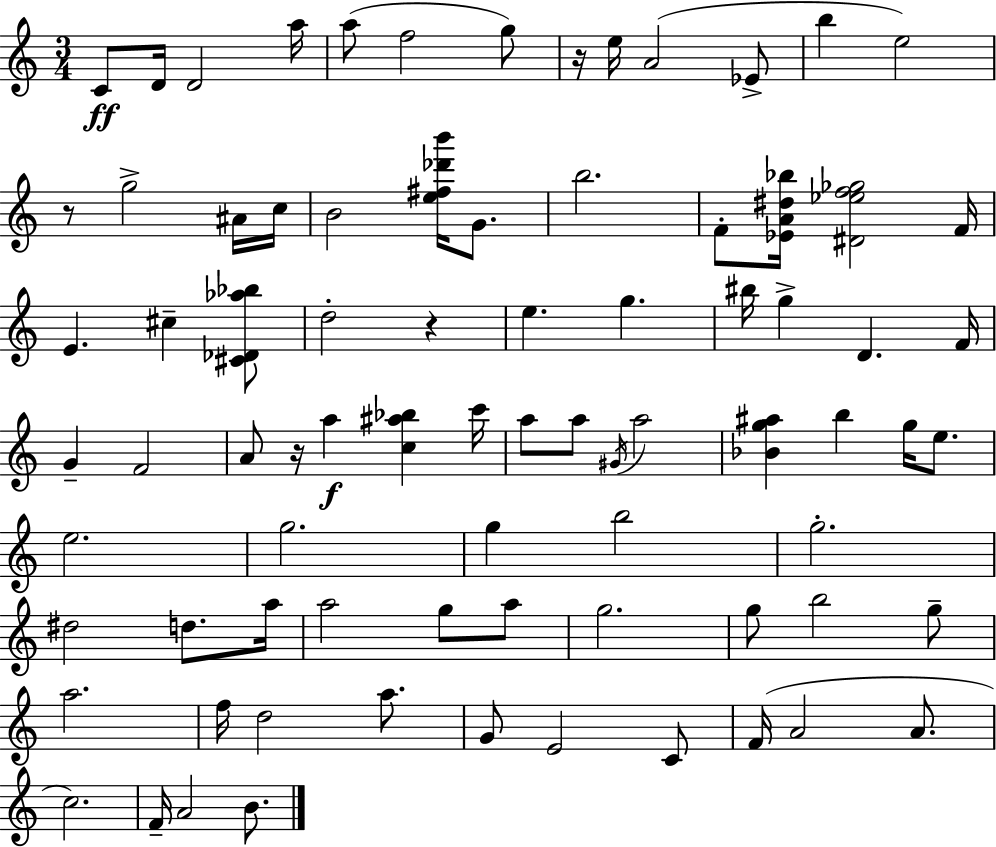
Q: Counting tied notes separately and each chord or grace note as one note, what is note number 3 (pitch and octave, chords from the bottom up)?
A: D4